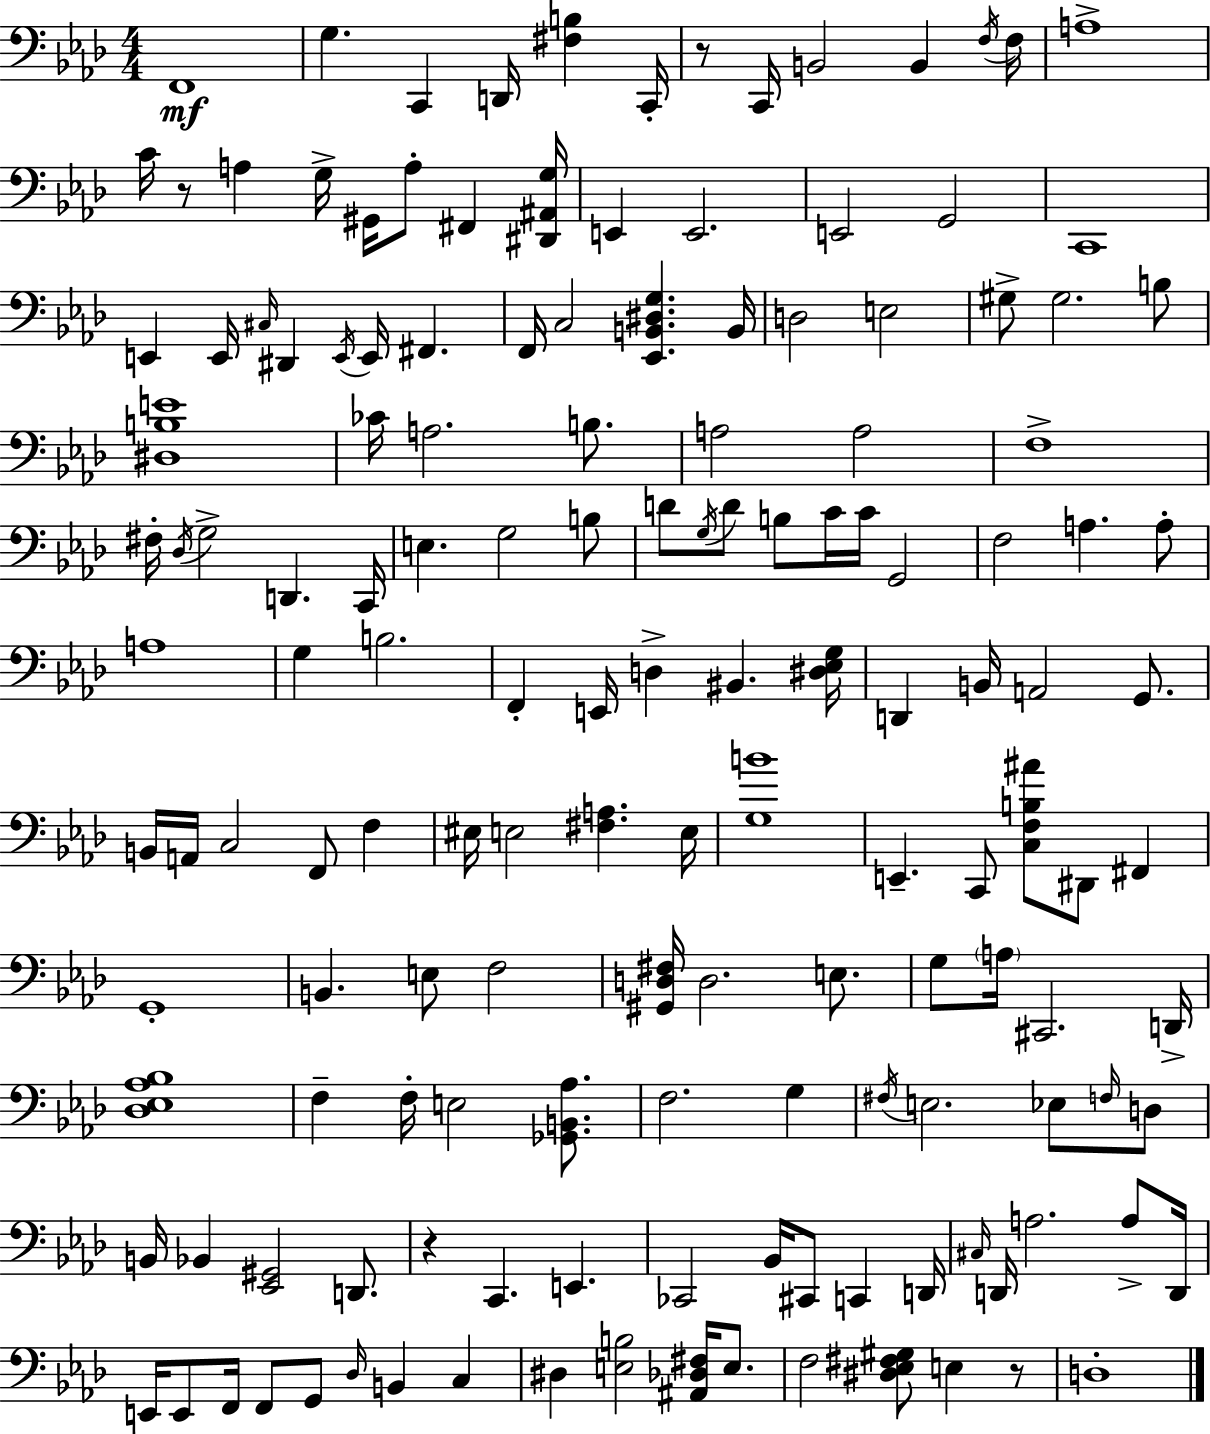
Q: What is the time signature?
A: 4/4